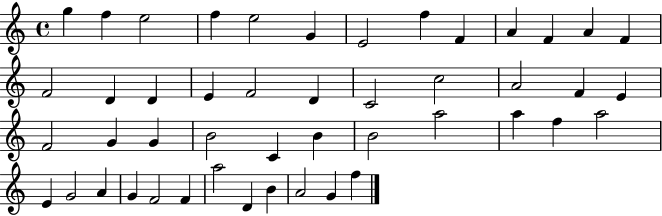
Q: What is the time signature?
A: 4/4